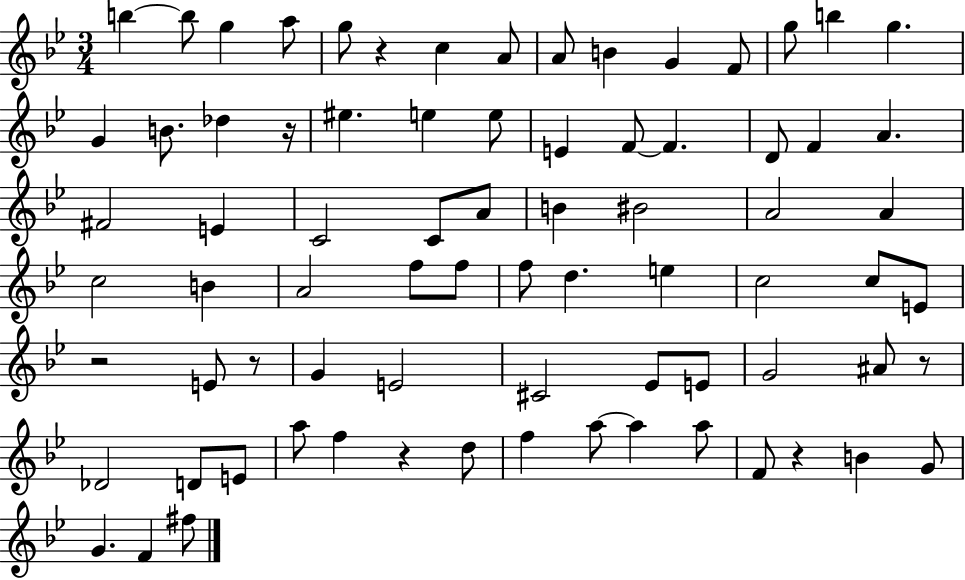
{
  \clef treble
  \numericTimeSignature
  \time 3/4
  \key bes \major
  b''4~ b''8 g''4 a''8 | g''8 r4 c''4 a'8 | a'8 b'4 g'4 f'8 | g''8 b''4 g''4. | \break g'4 b'8. des''4 r16 | eis''4. e''4 e''8 | e'4 f'8~ f'4. | d'8 f'4 a'4. | \break fis'2 e'4 | c'2 c'8 a'8 | b'4 bis'2 | a'2 a'4 | \break c''2 b'4 | a'2 f''8 f''8 | f''8 d''4. e''4 | c''2 c''8 e'8 | \break r2 e'8 r8 | g'4 e'2 | cis'2 ees'8 e'8 | g'2 ais'8 r8 | \break des'2 d'8 e'8 | a''8 f''4 r4 d''8 | f''4 a''8~ a''4 a''8 | f'8 r4 b'4 g'8 | \break g'4. f'4 fis''8 | \bar "|."
}